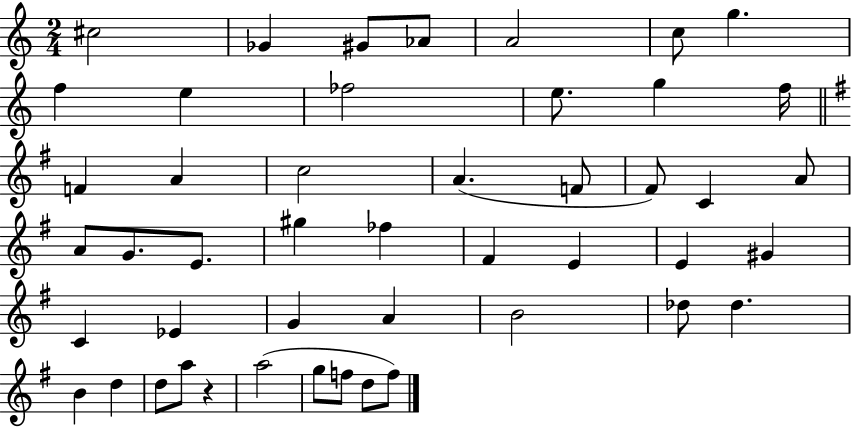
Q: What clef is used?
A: treble